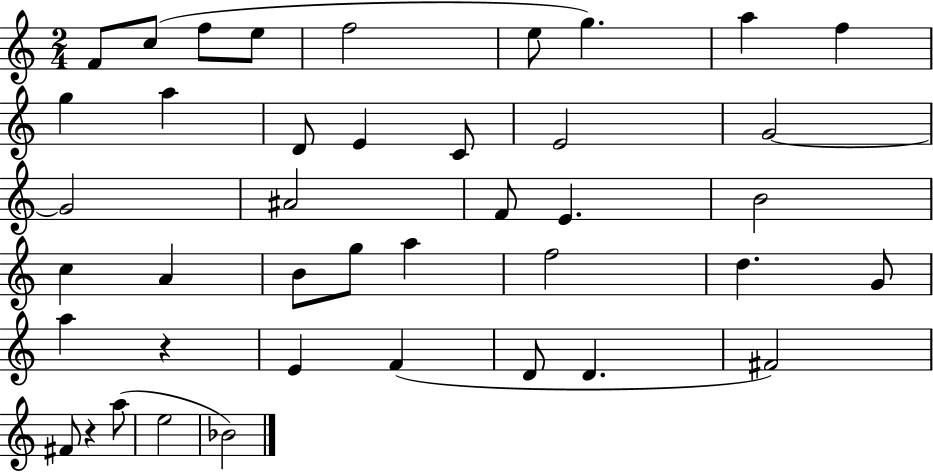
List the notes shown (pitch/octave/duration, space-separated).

F4/e C5/e F5/e E5/e F5/h E5/e G5/q. A5/q F5/q G5/q A5/q D4/e E4/q C4/e E4/h G4/h G4/h A#4/h F4/e E4/q. B4/h C5/q A4/q B4/e G5/e A5/q F5/h D5/q. G4/e A5/q R/q E4/q F4/q D4/e D4/q. F#4/h F#4/e R/q A5/e E5/h Bb4/h